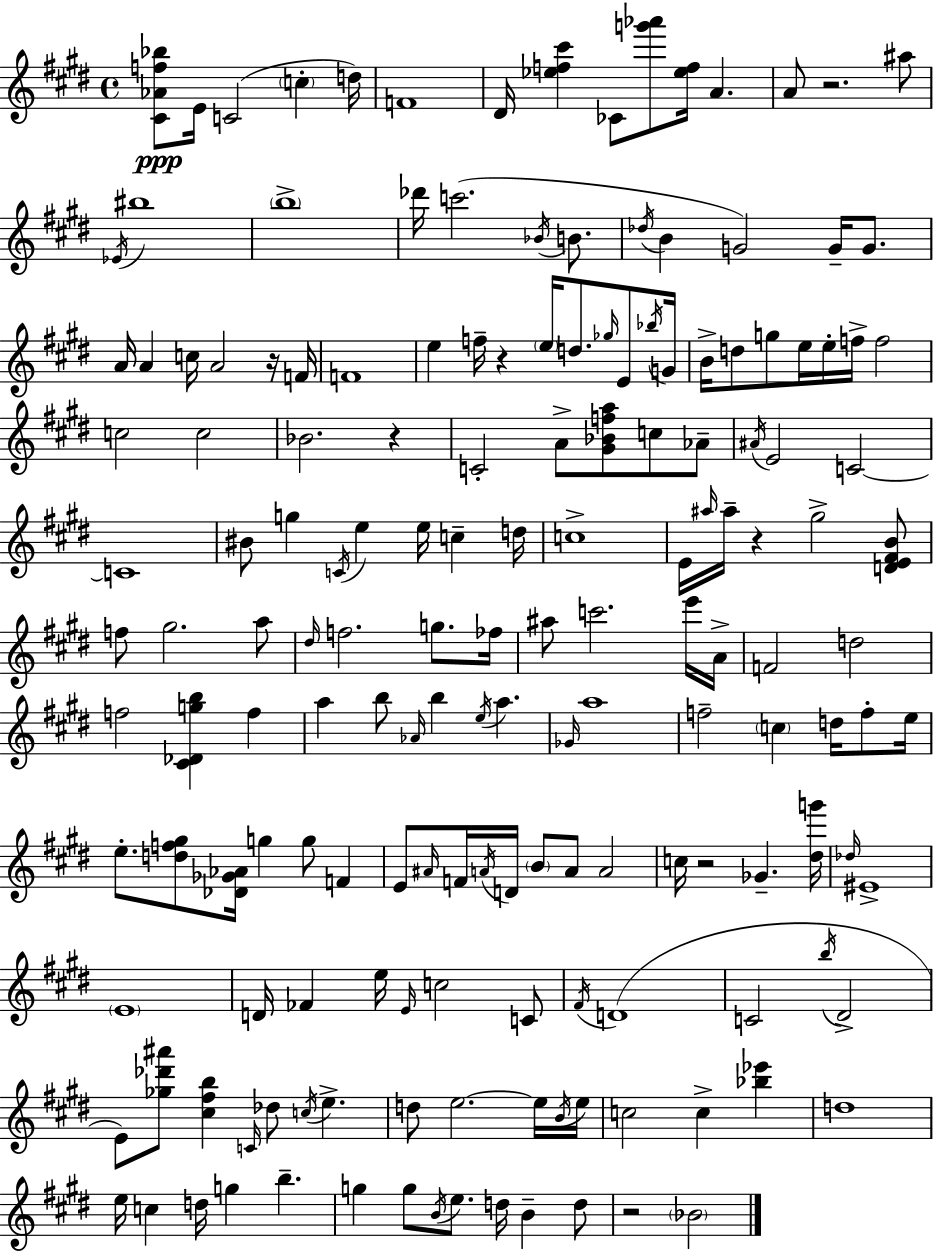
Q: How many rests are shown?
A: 7